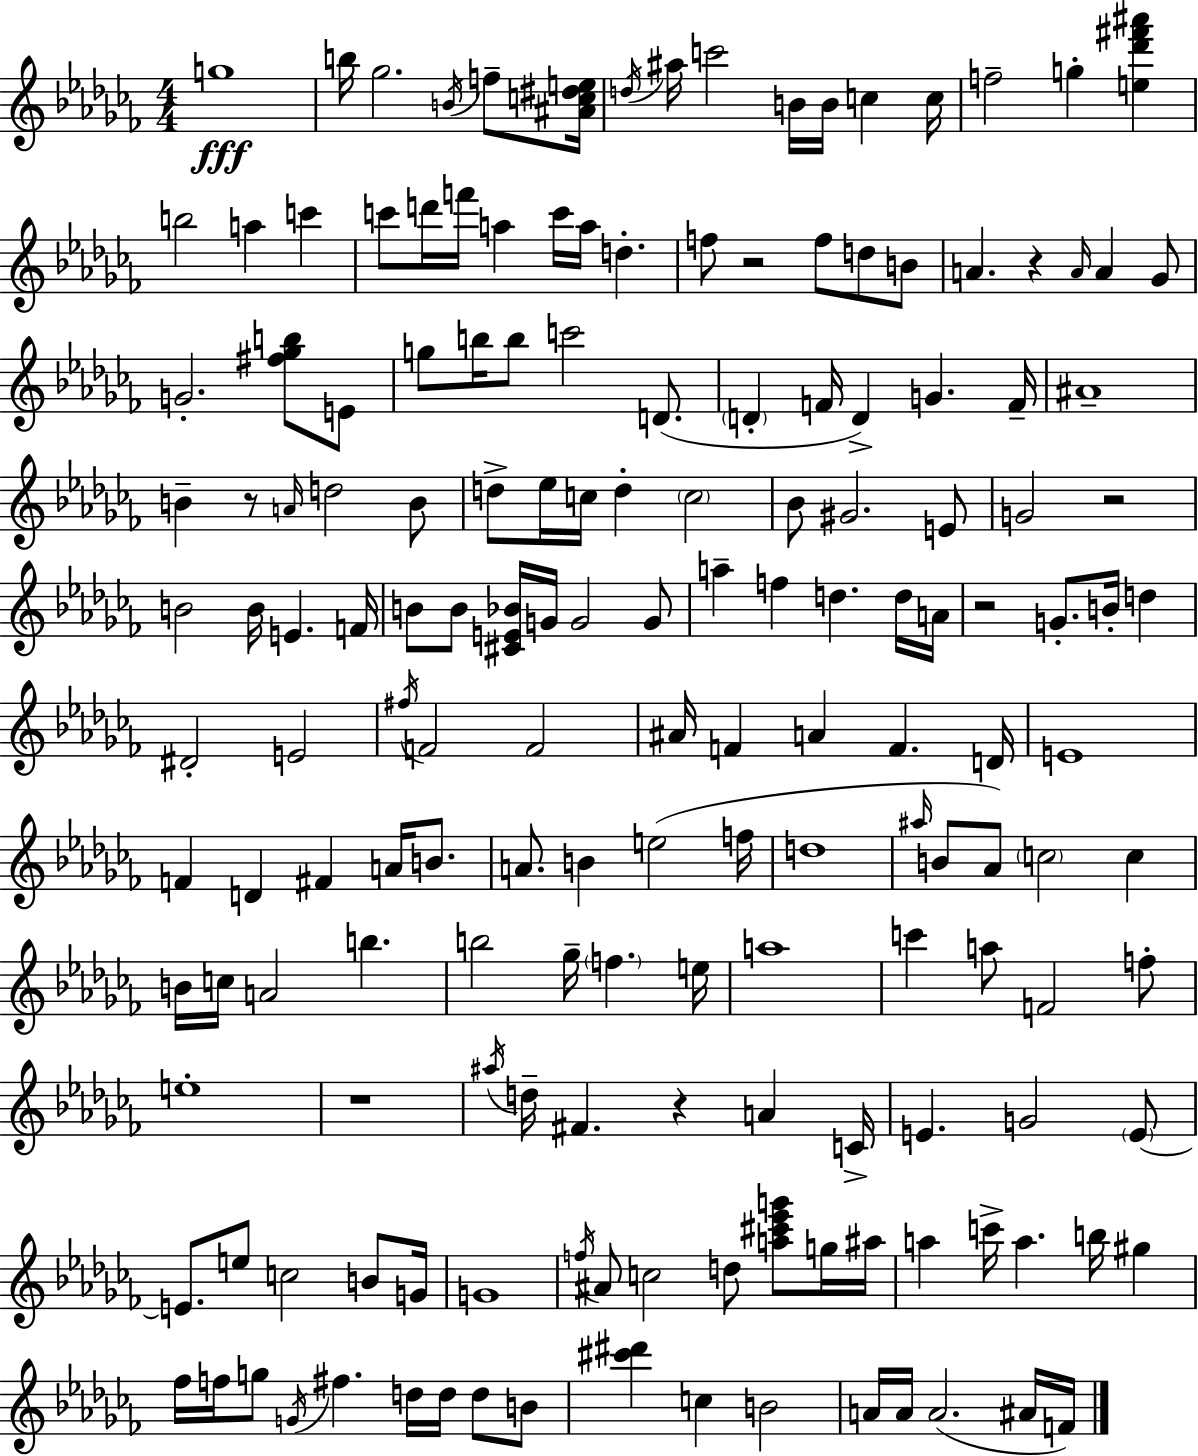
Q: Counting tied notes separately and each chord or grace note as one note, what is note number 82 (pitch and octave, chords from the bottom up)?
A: F#5